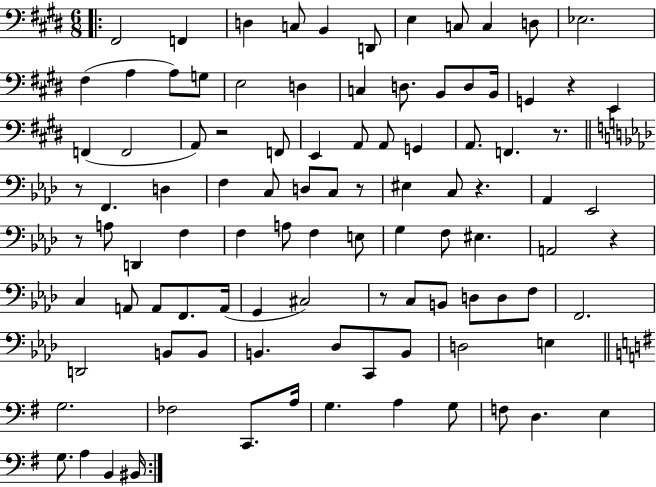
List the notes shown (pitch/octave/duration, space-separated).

F#2/h F2/q D3/q C3/e B2/q D2/e E3/q C3/e C3/q D3/e Eb3/h. F#3/q A3/q A3/e G3/e E3/h D3/q C3/q D3/e. B2/e D3/e B2/s G2/q R/q E2/q F2/q F2/h A2/e R/h F2/e E2/q A2/e A2/e G2/q A2/e. F2/q. R/e. R/e F2/q. D3/q F3/q C3/e D3/e C3/e R/e E#3/q C3/e R/q. Ab2/q Eb2/h R/e A3/e D2/q F3/q F3/q A3/e F3/q E3/e G3/q F3/e E#3/q. A2/h R/q C3/q A2/e A2/e F2/e. A2/s G2/q C#3/h R/e C3/e B2/e D3/e D3/e F3/e F2/h. D2/h B2/e B2/e B2/q. Db3/e C2/e B2/e D3/h E3/q G3/h. Fb3/h C2/e. A3/s G3/q. A3/q G3/e F3/e D3/q. E3/q G3/e. A3/q B2/q B#2/s